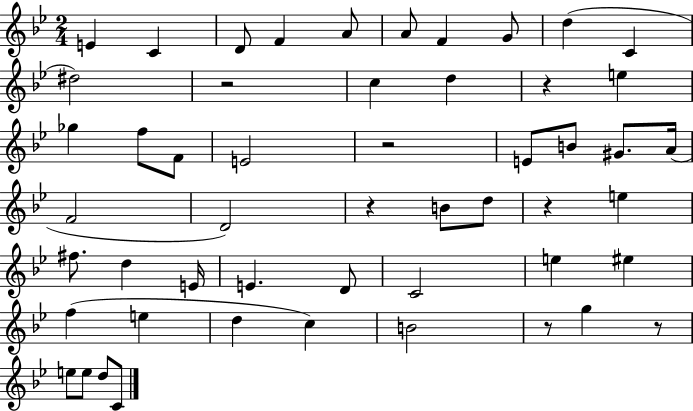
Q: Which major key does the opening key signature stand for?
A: Bb major